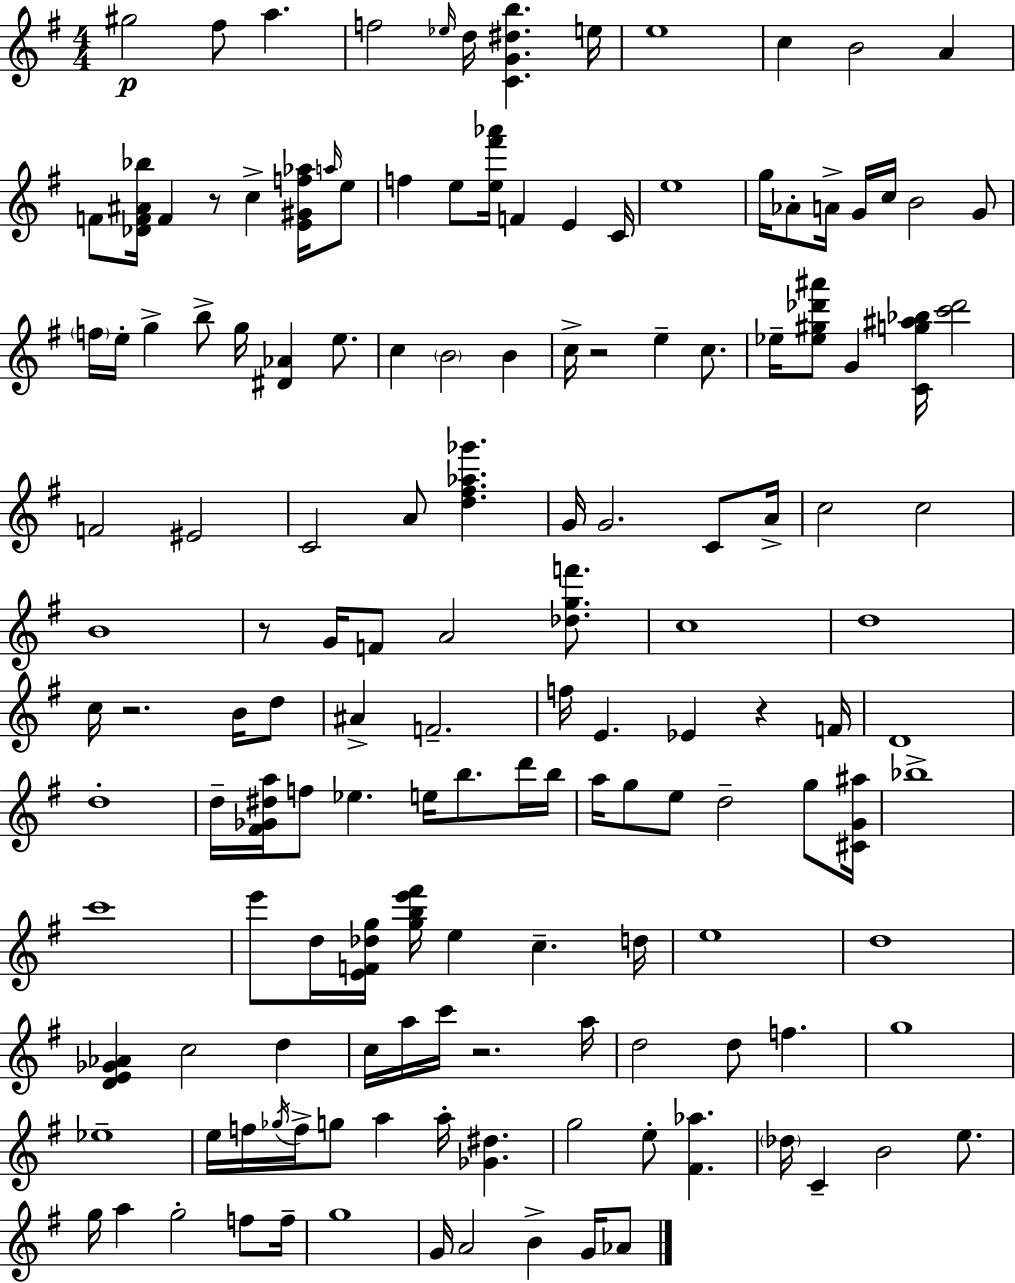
G#5/h F#5/e A5/q. F5/h {Eb5/s} D5/s [C4,G4,D#5,B5]/q. E5/s E5/w C5/q B4/h A4/q F4/e [Db4,F4,A#4,Bb5]/s F4/q R/e C5/q [E4,G#4,F5,Ab5]/s {A5/s} E5/e F5/q E5/e [E5,F#6,Ab6]/s F4/q E4/q C4/s E5/w G5/s Ab4/e A4/s G4/s C5/s B4/h G4/e F5/s E5/s G5/q B5/e G5/s [D#4,Ab4]/q E5/e. C5/q B4/h B4/q C5/s R/h E5/q C5/e. Eb5/s [Eb5,G#5,Db6,A#6]/e G4/q [C4,G5,A#5,Bb5]/s [C6,Db6]/h F4/h E#4/h C4/h A4/e [D5,F#5,Ab5,Gb6]/q. G4/s G4/h. C4/e A4/s C5/h C5/h B4/w R/e G4/s F4/e A4/h [Db5,G5,F6]/e. C5/w D5/w C5/s R/h. B4/s D5/e A#4/q F4/h. F5/s E4/q. Eb4/q R/q F4/s D4/w D5/w D5/s [F#4,Gb4,D#5,A5]/s F5/e Eb5/q. E5/s B5/e. D6/s B5/s A5/s G5/e E5/e D5/h G5/e [C#4,G4,A#5]/s Bb5/w C6/w E6/e D5/s [E4,F4,Db5,G5]/s [G5,B5,E6,F#6]/s E5/q C5/q. D5/s E5/w D5/w [D4,E4,Gb4,Ab4]/q C5/h D5/q C5/s A5/s C6/s R/h. A5/s D5/h D5/e F5/q. G5/w Eb5/w E5/s F5/s {Gb5/s} F5/s G5/e A5/q A5/s [Gb4,D#5]/q. G5/h E5/e [F#4,Ab5]/q. Db5/s C4/q B4/h E5/e. G5/s A5/q G5/h F5/e F5/s G5/w G4/s A4/h B4/q G4/s Ab4/e